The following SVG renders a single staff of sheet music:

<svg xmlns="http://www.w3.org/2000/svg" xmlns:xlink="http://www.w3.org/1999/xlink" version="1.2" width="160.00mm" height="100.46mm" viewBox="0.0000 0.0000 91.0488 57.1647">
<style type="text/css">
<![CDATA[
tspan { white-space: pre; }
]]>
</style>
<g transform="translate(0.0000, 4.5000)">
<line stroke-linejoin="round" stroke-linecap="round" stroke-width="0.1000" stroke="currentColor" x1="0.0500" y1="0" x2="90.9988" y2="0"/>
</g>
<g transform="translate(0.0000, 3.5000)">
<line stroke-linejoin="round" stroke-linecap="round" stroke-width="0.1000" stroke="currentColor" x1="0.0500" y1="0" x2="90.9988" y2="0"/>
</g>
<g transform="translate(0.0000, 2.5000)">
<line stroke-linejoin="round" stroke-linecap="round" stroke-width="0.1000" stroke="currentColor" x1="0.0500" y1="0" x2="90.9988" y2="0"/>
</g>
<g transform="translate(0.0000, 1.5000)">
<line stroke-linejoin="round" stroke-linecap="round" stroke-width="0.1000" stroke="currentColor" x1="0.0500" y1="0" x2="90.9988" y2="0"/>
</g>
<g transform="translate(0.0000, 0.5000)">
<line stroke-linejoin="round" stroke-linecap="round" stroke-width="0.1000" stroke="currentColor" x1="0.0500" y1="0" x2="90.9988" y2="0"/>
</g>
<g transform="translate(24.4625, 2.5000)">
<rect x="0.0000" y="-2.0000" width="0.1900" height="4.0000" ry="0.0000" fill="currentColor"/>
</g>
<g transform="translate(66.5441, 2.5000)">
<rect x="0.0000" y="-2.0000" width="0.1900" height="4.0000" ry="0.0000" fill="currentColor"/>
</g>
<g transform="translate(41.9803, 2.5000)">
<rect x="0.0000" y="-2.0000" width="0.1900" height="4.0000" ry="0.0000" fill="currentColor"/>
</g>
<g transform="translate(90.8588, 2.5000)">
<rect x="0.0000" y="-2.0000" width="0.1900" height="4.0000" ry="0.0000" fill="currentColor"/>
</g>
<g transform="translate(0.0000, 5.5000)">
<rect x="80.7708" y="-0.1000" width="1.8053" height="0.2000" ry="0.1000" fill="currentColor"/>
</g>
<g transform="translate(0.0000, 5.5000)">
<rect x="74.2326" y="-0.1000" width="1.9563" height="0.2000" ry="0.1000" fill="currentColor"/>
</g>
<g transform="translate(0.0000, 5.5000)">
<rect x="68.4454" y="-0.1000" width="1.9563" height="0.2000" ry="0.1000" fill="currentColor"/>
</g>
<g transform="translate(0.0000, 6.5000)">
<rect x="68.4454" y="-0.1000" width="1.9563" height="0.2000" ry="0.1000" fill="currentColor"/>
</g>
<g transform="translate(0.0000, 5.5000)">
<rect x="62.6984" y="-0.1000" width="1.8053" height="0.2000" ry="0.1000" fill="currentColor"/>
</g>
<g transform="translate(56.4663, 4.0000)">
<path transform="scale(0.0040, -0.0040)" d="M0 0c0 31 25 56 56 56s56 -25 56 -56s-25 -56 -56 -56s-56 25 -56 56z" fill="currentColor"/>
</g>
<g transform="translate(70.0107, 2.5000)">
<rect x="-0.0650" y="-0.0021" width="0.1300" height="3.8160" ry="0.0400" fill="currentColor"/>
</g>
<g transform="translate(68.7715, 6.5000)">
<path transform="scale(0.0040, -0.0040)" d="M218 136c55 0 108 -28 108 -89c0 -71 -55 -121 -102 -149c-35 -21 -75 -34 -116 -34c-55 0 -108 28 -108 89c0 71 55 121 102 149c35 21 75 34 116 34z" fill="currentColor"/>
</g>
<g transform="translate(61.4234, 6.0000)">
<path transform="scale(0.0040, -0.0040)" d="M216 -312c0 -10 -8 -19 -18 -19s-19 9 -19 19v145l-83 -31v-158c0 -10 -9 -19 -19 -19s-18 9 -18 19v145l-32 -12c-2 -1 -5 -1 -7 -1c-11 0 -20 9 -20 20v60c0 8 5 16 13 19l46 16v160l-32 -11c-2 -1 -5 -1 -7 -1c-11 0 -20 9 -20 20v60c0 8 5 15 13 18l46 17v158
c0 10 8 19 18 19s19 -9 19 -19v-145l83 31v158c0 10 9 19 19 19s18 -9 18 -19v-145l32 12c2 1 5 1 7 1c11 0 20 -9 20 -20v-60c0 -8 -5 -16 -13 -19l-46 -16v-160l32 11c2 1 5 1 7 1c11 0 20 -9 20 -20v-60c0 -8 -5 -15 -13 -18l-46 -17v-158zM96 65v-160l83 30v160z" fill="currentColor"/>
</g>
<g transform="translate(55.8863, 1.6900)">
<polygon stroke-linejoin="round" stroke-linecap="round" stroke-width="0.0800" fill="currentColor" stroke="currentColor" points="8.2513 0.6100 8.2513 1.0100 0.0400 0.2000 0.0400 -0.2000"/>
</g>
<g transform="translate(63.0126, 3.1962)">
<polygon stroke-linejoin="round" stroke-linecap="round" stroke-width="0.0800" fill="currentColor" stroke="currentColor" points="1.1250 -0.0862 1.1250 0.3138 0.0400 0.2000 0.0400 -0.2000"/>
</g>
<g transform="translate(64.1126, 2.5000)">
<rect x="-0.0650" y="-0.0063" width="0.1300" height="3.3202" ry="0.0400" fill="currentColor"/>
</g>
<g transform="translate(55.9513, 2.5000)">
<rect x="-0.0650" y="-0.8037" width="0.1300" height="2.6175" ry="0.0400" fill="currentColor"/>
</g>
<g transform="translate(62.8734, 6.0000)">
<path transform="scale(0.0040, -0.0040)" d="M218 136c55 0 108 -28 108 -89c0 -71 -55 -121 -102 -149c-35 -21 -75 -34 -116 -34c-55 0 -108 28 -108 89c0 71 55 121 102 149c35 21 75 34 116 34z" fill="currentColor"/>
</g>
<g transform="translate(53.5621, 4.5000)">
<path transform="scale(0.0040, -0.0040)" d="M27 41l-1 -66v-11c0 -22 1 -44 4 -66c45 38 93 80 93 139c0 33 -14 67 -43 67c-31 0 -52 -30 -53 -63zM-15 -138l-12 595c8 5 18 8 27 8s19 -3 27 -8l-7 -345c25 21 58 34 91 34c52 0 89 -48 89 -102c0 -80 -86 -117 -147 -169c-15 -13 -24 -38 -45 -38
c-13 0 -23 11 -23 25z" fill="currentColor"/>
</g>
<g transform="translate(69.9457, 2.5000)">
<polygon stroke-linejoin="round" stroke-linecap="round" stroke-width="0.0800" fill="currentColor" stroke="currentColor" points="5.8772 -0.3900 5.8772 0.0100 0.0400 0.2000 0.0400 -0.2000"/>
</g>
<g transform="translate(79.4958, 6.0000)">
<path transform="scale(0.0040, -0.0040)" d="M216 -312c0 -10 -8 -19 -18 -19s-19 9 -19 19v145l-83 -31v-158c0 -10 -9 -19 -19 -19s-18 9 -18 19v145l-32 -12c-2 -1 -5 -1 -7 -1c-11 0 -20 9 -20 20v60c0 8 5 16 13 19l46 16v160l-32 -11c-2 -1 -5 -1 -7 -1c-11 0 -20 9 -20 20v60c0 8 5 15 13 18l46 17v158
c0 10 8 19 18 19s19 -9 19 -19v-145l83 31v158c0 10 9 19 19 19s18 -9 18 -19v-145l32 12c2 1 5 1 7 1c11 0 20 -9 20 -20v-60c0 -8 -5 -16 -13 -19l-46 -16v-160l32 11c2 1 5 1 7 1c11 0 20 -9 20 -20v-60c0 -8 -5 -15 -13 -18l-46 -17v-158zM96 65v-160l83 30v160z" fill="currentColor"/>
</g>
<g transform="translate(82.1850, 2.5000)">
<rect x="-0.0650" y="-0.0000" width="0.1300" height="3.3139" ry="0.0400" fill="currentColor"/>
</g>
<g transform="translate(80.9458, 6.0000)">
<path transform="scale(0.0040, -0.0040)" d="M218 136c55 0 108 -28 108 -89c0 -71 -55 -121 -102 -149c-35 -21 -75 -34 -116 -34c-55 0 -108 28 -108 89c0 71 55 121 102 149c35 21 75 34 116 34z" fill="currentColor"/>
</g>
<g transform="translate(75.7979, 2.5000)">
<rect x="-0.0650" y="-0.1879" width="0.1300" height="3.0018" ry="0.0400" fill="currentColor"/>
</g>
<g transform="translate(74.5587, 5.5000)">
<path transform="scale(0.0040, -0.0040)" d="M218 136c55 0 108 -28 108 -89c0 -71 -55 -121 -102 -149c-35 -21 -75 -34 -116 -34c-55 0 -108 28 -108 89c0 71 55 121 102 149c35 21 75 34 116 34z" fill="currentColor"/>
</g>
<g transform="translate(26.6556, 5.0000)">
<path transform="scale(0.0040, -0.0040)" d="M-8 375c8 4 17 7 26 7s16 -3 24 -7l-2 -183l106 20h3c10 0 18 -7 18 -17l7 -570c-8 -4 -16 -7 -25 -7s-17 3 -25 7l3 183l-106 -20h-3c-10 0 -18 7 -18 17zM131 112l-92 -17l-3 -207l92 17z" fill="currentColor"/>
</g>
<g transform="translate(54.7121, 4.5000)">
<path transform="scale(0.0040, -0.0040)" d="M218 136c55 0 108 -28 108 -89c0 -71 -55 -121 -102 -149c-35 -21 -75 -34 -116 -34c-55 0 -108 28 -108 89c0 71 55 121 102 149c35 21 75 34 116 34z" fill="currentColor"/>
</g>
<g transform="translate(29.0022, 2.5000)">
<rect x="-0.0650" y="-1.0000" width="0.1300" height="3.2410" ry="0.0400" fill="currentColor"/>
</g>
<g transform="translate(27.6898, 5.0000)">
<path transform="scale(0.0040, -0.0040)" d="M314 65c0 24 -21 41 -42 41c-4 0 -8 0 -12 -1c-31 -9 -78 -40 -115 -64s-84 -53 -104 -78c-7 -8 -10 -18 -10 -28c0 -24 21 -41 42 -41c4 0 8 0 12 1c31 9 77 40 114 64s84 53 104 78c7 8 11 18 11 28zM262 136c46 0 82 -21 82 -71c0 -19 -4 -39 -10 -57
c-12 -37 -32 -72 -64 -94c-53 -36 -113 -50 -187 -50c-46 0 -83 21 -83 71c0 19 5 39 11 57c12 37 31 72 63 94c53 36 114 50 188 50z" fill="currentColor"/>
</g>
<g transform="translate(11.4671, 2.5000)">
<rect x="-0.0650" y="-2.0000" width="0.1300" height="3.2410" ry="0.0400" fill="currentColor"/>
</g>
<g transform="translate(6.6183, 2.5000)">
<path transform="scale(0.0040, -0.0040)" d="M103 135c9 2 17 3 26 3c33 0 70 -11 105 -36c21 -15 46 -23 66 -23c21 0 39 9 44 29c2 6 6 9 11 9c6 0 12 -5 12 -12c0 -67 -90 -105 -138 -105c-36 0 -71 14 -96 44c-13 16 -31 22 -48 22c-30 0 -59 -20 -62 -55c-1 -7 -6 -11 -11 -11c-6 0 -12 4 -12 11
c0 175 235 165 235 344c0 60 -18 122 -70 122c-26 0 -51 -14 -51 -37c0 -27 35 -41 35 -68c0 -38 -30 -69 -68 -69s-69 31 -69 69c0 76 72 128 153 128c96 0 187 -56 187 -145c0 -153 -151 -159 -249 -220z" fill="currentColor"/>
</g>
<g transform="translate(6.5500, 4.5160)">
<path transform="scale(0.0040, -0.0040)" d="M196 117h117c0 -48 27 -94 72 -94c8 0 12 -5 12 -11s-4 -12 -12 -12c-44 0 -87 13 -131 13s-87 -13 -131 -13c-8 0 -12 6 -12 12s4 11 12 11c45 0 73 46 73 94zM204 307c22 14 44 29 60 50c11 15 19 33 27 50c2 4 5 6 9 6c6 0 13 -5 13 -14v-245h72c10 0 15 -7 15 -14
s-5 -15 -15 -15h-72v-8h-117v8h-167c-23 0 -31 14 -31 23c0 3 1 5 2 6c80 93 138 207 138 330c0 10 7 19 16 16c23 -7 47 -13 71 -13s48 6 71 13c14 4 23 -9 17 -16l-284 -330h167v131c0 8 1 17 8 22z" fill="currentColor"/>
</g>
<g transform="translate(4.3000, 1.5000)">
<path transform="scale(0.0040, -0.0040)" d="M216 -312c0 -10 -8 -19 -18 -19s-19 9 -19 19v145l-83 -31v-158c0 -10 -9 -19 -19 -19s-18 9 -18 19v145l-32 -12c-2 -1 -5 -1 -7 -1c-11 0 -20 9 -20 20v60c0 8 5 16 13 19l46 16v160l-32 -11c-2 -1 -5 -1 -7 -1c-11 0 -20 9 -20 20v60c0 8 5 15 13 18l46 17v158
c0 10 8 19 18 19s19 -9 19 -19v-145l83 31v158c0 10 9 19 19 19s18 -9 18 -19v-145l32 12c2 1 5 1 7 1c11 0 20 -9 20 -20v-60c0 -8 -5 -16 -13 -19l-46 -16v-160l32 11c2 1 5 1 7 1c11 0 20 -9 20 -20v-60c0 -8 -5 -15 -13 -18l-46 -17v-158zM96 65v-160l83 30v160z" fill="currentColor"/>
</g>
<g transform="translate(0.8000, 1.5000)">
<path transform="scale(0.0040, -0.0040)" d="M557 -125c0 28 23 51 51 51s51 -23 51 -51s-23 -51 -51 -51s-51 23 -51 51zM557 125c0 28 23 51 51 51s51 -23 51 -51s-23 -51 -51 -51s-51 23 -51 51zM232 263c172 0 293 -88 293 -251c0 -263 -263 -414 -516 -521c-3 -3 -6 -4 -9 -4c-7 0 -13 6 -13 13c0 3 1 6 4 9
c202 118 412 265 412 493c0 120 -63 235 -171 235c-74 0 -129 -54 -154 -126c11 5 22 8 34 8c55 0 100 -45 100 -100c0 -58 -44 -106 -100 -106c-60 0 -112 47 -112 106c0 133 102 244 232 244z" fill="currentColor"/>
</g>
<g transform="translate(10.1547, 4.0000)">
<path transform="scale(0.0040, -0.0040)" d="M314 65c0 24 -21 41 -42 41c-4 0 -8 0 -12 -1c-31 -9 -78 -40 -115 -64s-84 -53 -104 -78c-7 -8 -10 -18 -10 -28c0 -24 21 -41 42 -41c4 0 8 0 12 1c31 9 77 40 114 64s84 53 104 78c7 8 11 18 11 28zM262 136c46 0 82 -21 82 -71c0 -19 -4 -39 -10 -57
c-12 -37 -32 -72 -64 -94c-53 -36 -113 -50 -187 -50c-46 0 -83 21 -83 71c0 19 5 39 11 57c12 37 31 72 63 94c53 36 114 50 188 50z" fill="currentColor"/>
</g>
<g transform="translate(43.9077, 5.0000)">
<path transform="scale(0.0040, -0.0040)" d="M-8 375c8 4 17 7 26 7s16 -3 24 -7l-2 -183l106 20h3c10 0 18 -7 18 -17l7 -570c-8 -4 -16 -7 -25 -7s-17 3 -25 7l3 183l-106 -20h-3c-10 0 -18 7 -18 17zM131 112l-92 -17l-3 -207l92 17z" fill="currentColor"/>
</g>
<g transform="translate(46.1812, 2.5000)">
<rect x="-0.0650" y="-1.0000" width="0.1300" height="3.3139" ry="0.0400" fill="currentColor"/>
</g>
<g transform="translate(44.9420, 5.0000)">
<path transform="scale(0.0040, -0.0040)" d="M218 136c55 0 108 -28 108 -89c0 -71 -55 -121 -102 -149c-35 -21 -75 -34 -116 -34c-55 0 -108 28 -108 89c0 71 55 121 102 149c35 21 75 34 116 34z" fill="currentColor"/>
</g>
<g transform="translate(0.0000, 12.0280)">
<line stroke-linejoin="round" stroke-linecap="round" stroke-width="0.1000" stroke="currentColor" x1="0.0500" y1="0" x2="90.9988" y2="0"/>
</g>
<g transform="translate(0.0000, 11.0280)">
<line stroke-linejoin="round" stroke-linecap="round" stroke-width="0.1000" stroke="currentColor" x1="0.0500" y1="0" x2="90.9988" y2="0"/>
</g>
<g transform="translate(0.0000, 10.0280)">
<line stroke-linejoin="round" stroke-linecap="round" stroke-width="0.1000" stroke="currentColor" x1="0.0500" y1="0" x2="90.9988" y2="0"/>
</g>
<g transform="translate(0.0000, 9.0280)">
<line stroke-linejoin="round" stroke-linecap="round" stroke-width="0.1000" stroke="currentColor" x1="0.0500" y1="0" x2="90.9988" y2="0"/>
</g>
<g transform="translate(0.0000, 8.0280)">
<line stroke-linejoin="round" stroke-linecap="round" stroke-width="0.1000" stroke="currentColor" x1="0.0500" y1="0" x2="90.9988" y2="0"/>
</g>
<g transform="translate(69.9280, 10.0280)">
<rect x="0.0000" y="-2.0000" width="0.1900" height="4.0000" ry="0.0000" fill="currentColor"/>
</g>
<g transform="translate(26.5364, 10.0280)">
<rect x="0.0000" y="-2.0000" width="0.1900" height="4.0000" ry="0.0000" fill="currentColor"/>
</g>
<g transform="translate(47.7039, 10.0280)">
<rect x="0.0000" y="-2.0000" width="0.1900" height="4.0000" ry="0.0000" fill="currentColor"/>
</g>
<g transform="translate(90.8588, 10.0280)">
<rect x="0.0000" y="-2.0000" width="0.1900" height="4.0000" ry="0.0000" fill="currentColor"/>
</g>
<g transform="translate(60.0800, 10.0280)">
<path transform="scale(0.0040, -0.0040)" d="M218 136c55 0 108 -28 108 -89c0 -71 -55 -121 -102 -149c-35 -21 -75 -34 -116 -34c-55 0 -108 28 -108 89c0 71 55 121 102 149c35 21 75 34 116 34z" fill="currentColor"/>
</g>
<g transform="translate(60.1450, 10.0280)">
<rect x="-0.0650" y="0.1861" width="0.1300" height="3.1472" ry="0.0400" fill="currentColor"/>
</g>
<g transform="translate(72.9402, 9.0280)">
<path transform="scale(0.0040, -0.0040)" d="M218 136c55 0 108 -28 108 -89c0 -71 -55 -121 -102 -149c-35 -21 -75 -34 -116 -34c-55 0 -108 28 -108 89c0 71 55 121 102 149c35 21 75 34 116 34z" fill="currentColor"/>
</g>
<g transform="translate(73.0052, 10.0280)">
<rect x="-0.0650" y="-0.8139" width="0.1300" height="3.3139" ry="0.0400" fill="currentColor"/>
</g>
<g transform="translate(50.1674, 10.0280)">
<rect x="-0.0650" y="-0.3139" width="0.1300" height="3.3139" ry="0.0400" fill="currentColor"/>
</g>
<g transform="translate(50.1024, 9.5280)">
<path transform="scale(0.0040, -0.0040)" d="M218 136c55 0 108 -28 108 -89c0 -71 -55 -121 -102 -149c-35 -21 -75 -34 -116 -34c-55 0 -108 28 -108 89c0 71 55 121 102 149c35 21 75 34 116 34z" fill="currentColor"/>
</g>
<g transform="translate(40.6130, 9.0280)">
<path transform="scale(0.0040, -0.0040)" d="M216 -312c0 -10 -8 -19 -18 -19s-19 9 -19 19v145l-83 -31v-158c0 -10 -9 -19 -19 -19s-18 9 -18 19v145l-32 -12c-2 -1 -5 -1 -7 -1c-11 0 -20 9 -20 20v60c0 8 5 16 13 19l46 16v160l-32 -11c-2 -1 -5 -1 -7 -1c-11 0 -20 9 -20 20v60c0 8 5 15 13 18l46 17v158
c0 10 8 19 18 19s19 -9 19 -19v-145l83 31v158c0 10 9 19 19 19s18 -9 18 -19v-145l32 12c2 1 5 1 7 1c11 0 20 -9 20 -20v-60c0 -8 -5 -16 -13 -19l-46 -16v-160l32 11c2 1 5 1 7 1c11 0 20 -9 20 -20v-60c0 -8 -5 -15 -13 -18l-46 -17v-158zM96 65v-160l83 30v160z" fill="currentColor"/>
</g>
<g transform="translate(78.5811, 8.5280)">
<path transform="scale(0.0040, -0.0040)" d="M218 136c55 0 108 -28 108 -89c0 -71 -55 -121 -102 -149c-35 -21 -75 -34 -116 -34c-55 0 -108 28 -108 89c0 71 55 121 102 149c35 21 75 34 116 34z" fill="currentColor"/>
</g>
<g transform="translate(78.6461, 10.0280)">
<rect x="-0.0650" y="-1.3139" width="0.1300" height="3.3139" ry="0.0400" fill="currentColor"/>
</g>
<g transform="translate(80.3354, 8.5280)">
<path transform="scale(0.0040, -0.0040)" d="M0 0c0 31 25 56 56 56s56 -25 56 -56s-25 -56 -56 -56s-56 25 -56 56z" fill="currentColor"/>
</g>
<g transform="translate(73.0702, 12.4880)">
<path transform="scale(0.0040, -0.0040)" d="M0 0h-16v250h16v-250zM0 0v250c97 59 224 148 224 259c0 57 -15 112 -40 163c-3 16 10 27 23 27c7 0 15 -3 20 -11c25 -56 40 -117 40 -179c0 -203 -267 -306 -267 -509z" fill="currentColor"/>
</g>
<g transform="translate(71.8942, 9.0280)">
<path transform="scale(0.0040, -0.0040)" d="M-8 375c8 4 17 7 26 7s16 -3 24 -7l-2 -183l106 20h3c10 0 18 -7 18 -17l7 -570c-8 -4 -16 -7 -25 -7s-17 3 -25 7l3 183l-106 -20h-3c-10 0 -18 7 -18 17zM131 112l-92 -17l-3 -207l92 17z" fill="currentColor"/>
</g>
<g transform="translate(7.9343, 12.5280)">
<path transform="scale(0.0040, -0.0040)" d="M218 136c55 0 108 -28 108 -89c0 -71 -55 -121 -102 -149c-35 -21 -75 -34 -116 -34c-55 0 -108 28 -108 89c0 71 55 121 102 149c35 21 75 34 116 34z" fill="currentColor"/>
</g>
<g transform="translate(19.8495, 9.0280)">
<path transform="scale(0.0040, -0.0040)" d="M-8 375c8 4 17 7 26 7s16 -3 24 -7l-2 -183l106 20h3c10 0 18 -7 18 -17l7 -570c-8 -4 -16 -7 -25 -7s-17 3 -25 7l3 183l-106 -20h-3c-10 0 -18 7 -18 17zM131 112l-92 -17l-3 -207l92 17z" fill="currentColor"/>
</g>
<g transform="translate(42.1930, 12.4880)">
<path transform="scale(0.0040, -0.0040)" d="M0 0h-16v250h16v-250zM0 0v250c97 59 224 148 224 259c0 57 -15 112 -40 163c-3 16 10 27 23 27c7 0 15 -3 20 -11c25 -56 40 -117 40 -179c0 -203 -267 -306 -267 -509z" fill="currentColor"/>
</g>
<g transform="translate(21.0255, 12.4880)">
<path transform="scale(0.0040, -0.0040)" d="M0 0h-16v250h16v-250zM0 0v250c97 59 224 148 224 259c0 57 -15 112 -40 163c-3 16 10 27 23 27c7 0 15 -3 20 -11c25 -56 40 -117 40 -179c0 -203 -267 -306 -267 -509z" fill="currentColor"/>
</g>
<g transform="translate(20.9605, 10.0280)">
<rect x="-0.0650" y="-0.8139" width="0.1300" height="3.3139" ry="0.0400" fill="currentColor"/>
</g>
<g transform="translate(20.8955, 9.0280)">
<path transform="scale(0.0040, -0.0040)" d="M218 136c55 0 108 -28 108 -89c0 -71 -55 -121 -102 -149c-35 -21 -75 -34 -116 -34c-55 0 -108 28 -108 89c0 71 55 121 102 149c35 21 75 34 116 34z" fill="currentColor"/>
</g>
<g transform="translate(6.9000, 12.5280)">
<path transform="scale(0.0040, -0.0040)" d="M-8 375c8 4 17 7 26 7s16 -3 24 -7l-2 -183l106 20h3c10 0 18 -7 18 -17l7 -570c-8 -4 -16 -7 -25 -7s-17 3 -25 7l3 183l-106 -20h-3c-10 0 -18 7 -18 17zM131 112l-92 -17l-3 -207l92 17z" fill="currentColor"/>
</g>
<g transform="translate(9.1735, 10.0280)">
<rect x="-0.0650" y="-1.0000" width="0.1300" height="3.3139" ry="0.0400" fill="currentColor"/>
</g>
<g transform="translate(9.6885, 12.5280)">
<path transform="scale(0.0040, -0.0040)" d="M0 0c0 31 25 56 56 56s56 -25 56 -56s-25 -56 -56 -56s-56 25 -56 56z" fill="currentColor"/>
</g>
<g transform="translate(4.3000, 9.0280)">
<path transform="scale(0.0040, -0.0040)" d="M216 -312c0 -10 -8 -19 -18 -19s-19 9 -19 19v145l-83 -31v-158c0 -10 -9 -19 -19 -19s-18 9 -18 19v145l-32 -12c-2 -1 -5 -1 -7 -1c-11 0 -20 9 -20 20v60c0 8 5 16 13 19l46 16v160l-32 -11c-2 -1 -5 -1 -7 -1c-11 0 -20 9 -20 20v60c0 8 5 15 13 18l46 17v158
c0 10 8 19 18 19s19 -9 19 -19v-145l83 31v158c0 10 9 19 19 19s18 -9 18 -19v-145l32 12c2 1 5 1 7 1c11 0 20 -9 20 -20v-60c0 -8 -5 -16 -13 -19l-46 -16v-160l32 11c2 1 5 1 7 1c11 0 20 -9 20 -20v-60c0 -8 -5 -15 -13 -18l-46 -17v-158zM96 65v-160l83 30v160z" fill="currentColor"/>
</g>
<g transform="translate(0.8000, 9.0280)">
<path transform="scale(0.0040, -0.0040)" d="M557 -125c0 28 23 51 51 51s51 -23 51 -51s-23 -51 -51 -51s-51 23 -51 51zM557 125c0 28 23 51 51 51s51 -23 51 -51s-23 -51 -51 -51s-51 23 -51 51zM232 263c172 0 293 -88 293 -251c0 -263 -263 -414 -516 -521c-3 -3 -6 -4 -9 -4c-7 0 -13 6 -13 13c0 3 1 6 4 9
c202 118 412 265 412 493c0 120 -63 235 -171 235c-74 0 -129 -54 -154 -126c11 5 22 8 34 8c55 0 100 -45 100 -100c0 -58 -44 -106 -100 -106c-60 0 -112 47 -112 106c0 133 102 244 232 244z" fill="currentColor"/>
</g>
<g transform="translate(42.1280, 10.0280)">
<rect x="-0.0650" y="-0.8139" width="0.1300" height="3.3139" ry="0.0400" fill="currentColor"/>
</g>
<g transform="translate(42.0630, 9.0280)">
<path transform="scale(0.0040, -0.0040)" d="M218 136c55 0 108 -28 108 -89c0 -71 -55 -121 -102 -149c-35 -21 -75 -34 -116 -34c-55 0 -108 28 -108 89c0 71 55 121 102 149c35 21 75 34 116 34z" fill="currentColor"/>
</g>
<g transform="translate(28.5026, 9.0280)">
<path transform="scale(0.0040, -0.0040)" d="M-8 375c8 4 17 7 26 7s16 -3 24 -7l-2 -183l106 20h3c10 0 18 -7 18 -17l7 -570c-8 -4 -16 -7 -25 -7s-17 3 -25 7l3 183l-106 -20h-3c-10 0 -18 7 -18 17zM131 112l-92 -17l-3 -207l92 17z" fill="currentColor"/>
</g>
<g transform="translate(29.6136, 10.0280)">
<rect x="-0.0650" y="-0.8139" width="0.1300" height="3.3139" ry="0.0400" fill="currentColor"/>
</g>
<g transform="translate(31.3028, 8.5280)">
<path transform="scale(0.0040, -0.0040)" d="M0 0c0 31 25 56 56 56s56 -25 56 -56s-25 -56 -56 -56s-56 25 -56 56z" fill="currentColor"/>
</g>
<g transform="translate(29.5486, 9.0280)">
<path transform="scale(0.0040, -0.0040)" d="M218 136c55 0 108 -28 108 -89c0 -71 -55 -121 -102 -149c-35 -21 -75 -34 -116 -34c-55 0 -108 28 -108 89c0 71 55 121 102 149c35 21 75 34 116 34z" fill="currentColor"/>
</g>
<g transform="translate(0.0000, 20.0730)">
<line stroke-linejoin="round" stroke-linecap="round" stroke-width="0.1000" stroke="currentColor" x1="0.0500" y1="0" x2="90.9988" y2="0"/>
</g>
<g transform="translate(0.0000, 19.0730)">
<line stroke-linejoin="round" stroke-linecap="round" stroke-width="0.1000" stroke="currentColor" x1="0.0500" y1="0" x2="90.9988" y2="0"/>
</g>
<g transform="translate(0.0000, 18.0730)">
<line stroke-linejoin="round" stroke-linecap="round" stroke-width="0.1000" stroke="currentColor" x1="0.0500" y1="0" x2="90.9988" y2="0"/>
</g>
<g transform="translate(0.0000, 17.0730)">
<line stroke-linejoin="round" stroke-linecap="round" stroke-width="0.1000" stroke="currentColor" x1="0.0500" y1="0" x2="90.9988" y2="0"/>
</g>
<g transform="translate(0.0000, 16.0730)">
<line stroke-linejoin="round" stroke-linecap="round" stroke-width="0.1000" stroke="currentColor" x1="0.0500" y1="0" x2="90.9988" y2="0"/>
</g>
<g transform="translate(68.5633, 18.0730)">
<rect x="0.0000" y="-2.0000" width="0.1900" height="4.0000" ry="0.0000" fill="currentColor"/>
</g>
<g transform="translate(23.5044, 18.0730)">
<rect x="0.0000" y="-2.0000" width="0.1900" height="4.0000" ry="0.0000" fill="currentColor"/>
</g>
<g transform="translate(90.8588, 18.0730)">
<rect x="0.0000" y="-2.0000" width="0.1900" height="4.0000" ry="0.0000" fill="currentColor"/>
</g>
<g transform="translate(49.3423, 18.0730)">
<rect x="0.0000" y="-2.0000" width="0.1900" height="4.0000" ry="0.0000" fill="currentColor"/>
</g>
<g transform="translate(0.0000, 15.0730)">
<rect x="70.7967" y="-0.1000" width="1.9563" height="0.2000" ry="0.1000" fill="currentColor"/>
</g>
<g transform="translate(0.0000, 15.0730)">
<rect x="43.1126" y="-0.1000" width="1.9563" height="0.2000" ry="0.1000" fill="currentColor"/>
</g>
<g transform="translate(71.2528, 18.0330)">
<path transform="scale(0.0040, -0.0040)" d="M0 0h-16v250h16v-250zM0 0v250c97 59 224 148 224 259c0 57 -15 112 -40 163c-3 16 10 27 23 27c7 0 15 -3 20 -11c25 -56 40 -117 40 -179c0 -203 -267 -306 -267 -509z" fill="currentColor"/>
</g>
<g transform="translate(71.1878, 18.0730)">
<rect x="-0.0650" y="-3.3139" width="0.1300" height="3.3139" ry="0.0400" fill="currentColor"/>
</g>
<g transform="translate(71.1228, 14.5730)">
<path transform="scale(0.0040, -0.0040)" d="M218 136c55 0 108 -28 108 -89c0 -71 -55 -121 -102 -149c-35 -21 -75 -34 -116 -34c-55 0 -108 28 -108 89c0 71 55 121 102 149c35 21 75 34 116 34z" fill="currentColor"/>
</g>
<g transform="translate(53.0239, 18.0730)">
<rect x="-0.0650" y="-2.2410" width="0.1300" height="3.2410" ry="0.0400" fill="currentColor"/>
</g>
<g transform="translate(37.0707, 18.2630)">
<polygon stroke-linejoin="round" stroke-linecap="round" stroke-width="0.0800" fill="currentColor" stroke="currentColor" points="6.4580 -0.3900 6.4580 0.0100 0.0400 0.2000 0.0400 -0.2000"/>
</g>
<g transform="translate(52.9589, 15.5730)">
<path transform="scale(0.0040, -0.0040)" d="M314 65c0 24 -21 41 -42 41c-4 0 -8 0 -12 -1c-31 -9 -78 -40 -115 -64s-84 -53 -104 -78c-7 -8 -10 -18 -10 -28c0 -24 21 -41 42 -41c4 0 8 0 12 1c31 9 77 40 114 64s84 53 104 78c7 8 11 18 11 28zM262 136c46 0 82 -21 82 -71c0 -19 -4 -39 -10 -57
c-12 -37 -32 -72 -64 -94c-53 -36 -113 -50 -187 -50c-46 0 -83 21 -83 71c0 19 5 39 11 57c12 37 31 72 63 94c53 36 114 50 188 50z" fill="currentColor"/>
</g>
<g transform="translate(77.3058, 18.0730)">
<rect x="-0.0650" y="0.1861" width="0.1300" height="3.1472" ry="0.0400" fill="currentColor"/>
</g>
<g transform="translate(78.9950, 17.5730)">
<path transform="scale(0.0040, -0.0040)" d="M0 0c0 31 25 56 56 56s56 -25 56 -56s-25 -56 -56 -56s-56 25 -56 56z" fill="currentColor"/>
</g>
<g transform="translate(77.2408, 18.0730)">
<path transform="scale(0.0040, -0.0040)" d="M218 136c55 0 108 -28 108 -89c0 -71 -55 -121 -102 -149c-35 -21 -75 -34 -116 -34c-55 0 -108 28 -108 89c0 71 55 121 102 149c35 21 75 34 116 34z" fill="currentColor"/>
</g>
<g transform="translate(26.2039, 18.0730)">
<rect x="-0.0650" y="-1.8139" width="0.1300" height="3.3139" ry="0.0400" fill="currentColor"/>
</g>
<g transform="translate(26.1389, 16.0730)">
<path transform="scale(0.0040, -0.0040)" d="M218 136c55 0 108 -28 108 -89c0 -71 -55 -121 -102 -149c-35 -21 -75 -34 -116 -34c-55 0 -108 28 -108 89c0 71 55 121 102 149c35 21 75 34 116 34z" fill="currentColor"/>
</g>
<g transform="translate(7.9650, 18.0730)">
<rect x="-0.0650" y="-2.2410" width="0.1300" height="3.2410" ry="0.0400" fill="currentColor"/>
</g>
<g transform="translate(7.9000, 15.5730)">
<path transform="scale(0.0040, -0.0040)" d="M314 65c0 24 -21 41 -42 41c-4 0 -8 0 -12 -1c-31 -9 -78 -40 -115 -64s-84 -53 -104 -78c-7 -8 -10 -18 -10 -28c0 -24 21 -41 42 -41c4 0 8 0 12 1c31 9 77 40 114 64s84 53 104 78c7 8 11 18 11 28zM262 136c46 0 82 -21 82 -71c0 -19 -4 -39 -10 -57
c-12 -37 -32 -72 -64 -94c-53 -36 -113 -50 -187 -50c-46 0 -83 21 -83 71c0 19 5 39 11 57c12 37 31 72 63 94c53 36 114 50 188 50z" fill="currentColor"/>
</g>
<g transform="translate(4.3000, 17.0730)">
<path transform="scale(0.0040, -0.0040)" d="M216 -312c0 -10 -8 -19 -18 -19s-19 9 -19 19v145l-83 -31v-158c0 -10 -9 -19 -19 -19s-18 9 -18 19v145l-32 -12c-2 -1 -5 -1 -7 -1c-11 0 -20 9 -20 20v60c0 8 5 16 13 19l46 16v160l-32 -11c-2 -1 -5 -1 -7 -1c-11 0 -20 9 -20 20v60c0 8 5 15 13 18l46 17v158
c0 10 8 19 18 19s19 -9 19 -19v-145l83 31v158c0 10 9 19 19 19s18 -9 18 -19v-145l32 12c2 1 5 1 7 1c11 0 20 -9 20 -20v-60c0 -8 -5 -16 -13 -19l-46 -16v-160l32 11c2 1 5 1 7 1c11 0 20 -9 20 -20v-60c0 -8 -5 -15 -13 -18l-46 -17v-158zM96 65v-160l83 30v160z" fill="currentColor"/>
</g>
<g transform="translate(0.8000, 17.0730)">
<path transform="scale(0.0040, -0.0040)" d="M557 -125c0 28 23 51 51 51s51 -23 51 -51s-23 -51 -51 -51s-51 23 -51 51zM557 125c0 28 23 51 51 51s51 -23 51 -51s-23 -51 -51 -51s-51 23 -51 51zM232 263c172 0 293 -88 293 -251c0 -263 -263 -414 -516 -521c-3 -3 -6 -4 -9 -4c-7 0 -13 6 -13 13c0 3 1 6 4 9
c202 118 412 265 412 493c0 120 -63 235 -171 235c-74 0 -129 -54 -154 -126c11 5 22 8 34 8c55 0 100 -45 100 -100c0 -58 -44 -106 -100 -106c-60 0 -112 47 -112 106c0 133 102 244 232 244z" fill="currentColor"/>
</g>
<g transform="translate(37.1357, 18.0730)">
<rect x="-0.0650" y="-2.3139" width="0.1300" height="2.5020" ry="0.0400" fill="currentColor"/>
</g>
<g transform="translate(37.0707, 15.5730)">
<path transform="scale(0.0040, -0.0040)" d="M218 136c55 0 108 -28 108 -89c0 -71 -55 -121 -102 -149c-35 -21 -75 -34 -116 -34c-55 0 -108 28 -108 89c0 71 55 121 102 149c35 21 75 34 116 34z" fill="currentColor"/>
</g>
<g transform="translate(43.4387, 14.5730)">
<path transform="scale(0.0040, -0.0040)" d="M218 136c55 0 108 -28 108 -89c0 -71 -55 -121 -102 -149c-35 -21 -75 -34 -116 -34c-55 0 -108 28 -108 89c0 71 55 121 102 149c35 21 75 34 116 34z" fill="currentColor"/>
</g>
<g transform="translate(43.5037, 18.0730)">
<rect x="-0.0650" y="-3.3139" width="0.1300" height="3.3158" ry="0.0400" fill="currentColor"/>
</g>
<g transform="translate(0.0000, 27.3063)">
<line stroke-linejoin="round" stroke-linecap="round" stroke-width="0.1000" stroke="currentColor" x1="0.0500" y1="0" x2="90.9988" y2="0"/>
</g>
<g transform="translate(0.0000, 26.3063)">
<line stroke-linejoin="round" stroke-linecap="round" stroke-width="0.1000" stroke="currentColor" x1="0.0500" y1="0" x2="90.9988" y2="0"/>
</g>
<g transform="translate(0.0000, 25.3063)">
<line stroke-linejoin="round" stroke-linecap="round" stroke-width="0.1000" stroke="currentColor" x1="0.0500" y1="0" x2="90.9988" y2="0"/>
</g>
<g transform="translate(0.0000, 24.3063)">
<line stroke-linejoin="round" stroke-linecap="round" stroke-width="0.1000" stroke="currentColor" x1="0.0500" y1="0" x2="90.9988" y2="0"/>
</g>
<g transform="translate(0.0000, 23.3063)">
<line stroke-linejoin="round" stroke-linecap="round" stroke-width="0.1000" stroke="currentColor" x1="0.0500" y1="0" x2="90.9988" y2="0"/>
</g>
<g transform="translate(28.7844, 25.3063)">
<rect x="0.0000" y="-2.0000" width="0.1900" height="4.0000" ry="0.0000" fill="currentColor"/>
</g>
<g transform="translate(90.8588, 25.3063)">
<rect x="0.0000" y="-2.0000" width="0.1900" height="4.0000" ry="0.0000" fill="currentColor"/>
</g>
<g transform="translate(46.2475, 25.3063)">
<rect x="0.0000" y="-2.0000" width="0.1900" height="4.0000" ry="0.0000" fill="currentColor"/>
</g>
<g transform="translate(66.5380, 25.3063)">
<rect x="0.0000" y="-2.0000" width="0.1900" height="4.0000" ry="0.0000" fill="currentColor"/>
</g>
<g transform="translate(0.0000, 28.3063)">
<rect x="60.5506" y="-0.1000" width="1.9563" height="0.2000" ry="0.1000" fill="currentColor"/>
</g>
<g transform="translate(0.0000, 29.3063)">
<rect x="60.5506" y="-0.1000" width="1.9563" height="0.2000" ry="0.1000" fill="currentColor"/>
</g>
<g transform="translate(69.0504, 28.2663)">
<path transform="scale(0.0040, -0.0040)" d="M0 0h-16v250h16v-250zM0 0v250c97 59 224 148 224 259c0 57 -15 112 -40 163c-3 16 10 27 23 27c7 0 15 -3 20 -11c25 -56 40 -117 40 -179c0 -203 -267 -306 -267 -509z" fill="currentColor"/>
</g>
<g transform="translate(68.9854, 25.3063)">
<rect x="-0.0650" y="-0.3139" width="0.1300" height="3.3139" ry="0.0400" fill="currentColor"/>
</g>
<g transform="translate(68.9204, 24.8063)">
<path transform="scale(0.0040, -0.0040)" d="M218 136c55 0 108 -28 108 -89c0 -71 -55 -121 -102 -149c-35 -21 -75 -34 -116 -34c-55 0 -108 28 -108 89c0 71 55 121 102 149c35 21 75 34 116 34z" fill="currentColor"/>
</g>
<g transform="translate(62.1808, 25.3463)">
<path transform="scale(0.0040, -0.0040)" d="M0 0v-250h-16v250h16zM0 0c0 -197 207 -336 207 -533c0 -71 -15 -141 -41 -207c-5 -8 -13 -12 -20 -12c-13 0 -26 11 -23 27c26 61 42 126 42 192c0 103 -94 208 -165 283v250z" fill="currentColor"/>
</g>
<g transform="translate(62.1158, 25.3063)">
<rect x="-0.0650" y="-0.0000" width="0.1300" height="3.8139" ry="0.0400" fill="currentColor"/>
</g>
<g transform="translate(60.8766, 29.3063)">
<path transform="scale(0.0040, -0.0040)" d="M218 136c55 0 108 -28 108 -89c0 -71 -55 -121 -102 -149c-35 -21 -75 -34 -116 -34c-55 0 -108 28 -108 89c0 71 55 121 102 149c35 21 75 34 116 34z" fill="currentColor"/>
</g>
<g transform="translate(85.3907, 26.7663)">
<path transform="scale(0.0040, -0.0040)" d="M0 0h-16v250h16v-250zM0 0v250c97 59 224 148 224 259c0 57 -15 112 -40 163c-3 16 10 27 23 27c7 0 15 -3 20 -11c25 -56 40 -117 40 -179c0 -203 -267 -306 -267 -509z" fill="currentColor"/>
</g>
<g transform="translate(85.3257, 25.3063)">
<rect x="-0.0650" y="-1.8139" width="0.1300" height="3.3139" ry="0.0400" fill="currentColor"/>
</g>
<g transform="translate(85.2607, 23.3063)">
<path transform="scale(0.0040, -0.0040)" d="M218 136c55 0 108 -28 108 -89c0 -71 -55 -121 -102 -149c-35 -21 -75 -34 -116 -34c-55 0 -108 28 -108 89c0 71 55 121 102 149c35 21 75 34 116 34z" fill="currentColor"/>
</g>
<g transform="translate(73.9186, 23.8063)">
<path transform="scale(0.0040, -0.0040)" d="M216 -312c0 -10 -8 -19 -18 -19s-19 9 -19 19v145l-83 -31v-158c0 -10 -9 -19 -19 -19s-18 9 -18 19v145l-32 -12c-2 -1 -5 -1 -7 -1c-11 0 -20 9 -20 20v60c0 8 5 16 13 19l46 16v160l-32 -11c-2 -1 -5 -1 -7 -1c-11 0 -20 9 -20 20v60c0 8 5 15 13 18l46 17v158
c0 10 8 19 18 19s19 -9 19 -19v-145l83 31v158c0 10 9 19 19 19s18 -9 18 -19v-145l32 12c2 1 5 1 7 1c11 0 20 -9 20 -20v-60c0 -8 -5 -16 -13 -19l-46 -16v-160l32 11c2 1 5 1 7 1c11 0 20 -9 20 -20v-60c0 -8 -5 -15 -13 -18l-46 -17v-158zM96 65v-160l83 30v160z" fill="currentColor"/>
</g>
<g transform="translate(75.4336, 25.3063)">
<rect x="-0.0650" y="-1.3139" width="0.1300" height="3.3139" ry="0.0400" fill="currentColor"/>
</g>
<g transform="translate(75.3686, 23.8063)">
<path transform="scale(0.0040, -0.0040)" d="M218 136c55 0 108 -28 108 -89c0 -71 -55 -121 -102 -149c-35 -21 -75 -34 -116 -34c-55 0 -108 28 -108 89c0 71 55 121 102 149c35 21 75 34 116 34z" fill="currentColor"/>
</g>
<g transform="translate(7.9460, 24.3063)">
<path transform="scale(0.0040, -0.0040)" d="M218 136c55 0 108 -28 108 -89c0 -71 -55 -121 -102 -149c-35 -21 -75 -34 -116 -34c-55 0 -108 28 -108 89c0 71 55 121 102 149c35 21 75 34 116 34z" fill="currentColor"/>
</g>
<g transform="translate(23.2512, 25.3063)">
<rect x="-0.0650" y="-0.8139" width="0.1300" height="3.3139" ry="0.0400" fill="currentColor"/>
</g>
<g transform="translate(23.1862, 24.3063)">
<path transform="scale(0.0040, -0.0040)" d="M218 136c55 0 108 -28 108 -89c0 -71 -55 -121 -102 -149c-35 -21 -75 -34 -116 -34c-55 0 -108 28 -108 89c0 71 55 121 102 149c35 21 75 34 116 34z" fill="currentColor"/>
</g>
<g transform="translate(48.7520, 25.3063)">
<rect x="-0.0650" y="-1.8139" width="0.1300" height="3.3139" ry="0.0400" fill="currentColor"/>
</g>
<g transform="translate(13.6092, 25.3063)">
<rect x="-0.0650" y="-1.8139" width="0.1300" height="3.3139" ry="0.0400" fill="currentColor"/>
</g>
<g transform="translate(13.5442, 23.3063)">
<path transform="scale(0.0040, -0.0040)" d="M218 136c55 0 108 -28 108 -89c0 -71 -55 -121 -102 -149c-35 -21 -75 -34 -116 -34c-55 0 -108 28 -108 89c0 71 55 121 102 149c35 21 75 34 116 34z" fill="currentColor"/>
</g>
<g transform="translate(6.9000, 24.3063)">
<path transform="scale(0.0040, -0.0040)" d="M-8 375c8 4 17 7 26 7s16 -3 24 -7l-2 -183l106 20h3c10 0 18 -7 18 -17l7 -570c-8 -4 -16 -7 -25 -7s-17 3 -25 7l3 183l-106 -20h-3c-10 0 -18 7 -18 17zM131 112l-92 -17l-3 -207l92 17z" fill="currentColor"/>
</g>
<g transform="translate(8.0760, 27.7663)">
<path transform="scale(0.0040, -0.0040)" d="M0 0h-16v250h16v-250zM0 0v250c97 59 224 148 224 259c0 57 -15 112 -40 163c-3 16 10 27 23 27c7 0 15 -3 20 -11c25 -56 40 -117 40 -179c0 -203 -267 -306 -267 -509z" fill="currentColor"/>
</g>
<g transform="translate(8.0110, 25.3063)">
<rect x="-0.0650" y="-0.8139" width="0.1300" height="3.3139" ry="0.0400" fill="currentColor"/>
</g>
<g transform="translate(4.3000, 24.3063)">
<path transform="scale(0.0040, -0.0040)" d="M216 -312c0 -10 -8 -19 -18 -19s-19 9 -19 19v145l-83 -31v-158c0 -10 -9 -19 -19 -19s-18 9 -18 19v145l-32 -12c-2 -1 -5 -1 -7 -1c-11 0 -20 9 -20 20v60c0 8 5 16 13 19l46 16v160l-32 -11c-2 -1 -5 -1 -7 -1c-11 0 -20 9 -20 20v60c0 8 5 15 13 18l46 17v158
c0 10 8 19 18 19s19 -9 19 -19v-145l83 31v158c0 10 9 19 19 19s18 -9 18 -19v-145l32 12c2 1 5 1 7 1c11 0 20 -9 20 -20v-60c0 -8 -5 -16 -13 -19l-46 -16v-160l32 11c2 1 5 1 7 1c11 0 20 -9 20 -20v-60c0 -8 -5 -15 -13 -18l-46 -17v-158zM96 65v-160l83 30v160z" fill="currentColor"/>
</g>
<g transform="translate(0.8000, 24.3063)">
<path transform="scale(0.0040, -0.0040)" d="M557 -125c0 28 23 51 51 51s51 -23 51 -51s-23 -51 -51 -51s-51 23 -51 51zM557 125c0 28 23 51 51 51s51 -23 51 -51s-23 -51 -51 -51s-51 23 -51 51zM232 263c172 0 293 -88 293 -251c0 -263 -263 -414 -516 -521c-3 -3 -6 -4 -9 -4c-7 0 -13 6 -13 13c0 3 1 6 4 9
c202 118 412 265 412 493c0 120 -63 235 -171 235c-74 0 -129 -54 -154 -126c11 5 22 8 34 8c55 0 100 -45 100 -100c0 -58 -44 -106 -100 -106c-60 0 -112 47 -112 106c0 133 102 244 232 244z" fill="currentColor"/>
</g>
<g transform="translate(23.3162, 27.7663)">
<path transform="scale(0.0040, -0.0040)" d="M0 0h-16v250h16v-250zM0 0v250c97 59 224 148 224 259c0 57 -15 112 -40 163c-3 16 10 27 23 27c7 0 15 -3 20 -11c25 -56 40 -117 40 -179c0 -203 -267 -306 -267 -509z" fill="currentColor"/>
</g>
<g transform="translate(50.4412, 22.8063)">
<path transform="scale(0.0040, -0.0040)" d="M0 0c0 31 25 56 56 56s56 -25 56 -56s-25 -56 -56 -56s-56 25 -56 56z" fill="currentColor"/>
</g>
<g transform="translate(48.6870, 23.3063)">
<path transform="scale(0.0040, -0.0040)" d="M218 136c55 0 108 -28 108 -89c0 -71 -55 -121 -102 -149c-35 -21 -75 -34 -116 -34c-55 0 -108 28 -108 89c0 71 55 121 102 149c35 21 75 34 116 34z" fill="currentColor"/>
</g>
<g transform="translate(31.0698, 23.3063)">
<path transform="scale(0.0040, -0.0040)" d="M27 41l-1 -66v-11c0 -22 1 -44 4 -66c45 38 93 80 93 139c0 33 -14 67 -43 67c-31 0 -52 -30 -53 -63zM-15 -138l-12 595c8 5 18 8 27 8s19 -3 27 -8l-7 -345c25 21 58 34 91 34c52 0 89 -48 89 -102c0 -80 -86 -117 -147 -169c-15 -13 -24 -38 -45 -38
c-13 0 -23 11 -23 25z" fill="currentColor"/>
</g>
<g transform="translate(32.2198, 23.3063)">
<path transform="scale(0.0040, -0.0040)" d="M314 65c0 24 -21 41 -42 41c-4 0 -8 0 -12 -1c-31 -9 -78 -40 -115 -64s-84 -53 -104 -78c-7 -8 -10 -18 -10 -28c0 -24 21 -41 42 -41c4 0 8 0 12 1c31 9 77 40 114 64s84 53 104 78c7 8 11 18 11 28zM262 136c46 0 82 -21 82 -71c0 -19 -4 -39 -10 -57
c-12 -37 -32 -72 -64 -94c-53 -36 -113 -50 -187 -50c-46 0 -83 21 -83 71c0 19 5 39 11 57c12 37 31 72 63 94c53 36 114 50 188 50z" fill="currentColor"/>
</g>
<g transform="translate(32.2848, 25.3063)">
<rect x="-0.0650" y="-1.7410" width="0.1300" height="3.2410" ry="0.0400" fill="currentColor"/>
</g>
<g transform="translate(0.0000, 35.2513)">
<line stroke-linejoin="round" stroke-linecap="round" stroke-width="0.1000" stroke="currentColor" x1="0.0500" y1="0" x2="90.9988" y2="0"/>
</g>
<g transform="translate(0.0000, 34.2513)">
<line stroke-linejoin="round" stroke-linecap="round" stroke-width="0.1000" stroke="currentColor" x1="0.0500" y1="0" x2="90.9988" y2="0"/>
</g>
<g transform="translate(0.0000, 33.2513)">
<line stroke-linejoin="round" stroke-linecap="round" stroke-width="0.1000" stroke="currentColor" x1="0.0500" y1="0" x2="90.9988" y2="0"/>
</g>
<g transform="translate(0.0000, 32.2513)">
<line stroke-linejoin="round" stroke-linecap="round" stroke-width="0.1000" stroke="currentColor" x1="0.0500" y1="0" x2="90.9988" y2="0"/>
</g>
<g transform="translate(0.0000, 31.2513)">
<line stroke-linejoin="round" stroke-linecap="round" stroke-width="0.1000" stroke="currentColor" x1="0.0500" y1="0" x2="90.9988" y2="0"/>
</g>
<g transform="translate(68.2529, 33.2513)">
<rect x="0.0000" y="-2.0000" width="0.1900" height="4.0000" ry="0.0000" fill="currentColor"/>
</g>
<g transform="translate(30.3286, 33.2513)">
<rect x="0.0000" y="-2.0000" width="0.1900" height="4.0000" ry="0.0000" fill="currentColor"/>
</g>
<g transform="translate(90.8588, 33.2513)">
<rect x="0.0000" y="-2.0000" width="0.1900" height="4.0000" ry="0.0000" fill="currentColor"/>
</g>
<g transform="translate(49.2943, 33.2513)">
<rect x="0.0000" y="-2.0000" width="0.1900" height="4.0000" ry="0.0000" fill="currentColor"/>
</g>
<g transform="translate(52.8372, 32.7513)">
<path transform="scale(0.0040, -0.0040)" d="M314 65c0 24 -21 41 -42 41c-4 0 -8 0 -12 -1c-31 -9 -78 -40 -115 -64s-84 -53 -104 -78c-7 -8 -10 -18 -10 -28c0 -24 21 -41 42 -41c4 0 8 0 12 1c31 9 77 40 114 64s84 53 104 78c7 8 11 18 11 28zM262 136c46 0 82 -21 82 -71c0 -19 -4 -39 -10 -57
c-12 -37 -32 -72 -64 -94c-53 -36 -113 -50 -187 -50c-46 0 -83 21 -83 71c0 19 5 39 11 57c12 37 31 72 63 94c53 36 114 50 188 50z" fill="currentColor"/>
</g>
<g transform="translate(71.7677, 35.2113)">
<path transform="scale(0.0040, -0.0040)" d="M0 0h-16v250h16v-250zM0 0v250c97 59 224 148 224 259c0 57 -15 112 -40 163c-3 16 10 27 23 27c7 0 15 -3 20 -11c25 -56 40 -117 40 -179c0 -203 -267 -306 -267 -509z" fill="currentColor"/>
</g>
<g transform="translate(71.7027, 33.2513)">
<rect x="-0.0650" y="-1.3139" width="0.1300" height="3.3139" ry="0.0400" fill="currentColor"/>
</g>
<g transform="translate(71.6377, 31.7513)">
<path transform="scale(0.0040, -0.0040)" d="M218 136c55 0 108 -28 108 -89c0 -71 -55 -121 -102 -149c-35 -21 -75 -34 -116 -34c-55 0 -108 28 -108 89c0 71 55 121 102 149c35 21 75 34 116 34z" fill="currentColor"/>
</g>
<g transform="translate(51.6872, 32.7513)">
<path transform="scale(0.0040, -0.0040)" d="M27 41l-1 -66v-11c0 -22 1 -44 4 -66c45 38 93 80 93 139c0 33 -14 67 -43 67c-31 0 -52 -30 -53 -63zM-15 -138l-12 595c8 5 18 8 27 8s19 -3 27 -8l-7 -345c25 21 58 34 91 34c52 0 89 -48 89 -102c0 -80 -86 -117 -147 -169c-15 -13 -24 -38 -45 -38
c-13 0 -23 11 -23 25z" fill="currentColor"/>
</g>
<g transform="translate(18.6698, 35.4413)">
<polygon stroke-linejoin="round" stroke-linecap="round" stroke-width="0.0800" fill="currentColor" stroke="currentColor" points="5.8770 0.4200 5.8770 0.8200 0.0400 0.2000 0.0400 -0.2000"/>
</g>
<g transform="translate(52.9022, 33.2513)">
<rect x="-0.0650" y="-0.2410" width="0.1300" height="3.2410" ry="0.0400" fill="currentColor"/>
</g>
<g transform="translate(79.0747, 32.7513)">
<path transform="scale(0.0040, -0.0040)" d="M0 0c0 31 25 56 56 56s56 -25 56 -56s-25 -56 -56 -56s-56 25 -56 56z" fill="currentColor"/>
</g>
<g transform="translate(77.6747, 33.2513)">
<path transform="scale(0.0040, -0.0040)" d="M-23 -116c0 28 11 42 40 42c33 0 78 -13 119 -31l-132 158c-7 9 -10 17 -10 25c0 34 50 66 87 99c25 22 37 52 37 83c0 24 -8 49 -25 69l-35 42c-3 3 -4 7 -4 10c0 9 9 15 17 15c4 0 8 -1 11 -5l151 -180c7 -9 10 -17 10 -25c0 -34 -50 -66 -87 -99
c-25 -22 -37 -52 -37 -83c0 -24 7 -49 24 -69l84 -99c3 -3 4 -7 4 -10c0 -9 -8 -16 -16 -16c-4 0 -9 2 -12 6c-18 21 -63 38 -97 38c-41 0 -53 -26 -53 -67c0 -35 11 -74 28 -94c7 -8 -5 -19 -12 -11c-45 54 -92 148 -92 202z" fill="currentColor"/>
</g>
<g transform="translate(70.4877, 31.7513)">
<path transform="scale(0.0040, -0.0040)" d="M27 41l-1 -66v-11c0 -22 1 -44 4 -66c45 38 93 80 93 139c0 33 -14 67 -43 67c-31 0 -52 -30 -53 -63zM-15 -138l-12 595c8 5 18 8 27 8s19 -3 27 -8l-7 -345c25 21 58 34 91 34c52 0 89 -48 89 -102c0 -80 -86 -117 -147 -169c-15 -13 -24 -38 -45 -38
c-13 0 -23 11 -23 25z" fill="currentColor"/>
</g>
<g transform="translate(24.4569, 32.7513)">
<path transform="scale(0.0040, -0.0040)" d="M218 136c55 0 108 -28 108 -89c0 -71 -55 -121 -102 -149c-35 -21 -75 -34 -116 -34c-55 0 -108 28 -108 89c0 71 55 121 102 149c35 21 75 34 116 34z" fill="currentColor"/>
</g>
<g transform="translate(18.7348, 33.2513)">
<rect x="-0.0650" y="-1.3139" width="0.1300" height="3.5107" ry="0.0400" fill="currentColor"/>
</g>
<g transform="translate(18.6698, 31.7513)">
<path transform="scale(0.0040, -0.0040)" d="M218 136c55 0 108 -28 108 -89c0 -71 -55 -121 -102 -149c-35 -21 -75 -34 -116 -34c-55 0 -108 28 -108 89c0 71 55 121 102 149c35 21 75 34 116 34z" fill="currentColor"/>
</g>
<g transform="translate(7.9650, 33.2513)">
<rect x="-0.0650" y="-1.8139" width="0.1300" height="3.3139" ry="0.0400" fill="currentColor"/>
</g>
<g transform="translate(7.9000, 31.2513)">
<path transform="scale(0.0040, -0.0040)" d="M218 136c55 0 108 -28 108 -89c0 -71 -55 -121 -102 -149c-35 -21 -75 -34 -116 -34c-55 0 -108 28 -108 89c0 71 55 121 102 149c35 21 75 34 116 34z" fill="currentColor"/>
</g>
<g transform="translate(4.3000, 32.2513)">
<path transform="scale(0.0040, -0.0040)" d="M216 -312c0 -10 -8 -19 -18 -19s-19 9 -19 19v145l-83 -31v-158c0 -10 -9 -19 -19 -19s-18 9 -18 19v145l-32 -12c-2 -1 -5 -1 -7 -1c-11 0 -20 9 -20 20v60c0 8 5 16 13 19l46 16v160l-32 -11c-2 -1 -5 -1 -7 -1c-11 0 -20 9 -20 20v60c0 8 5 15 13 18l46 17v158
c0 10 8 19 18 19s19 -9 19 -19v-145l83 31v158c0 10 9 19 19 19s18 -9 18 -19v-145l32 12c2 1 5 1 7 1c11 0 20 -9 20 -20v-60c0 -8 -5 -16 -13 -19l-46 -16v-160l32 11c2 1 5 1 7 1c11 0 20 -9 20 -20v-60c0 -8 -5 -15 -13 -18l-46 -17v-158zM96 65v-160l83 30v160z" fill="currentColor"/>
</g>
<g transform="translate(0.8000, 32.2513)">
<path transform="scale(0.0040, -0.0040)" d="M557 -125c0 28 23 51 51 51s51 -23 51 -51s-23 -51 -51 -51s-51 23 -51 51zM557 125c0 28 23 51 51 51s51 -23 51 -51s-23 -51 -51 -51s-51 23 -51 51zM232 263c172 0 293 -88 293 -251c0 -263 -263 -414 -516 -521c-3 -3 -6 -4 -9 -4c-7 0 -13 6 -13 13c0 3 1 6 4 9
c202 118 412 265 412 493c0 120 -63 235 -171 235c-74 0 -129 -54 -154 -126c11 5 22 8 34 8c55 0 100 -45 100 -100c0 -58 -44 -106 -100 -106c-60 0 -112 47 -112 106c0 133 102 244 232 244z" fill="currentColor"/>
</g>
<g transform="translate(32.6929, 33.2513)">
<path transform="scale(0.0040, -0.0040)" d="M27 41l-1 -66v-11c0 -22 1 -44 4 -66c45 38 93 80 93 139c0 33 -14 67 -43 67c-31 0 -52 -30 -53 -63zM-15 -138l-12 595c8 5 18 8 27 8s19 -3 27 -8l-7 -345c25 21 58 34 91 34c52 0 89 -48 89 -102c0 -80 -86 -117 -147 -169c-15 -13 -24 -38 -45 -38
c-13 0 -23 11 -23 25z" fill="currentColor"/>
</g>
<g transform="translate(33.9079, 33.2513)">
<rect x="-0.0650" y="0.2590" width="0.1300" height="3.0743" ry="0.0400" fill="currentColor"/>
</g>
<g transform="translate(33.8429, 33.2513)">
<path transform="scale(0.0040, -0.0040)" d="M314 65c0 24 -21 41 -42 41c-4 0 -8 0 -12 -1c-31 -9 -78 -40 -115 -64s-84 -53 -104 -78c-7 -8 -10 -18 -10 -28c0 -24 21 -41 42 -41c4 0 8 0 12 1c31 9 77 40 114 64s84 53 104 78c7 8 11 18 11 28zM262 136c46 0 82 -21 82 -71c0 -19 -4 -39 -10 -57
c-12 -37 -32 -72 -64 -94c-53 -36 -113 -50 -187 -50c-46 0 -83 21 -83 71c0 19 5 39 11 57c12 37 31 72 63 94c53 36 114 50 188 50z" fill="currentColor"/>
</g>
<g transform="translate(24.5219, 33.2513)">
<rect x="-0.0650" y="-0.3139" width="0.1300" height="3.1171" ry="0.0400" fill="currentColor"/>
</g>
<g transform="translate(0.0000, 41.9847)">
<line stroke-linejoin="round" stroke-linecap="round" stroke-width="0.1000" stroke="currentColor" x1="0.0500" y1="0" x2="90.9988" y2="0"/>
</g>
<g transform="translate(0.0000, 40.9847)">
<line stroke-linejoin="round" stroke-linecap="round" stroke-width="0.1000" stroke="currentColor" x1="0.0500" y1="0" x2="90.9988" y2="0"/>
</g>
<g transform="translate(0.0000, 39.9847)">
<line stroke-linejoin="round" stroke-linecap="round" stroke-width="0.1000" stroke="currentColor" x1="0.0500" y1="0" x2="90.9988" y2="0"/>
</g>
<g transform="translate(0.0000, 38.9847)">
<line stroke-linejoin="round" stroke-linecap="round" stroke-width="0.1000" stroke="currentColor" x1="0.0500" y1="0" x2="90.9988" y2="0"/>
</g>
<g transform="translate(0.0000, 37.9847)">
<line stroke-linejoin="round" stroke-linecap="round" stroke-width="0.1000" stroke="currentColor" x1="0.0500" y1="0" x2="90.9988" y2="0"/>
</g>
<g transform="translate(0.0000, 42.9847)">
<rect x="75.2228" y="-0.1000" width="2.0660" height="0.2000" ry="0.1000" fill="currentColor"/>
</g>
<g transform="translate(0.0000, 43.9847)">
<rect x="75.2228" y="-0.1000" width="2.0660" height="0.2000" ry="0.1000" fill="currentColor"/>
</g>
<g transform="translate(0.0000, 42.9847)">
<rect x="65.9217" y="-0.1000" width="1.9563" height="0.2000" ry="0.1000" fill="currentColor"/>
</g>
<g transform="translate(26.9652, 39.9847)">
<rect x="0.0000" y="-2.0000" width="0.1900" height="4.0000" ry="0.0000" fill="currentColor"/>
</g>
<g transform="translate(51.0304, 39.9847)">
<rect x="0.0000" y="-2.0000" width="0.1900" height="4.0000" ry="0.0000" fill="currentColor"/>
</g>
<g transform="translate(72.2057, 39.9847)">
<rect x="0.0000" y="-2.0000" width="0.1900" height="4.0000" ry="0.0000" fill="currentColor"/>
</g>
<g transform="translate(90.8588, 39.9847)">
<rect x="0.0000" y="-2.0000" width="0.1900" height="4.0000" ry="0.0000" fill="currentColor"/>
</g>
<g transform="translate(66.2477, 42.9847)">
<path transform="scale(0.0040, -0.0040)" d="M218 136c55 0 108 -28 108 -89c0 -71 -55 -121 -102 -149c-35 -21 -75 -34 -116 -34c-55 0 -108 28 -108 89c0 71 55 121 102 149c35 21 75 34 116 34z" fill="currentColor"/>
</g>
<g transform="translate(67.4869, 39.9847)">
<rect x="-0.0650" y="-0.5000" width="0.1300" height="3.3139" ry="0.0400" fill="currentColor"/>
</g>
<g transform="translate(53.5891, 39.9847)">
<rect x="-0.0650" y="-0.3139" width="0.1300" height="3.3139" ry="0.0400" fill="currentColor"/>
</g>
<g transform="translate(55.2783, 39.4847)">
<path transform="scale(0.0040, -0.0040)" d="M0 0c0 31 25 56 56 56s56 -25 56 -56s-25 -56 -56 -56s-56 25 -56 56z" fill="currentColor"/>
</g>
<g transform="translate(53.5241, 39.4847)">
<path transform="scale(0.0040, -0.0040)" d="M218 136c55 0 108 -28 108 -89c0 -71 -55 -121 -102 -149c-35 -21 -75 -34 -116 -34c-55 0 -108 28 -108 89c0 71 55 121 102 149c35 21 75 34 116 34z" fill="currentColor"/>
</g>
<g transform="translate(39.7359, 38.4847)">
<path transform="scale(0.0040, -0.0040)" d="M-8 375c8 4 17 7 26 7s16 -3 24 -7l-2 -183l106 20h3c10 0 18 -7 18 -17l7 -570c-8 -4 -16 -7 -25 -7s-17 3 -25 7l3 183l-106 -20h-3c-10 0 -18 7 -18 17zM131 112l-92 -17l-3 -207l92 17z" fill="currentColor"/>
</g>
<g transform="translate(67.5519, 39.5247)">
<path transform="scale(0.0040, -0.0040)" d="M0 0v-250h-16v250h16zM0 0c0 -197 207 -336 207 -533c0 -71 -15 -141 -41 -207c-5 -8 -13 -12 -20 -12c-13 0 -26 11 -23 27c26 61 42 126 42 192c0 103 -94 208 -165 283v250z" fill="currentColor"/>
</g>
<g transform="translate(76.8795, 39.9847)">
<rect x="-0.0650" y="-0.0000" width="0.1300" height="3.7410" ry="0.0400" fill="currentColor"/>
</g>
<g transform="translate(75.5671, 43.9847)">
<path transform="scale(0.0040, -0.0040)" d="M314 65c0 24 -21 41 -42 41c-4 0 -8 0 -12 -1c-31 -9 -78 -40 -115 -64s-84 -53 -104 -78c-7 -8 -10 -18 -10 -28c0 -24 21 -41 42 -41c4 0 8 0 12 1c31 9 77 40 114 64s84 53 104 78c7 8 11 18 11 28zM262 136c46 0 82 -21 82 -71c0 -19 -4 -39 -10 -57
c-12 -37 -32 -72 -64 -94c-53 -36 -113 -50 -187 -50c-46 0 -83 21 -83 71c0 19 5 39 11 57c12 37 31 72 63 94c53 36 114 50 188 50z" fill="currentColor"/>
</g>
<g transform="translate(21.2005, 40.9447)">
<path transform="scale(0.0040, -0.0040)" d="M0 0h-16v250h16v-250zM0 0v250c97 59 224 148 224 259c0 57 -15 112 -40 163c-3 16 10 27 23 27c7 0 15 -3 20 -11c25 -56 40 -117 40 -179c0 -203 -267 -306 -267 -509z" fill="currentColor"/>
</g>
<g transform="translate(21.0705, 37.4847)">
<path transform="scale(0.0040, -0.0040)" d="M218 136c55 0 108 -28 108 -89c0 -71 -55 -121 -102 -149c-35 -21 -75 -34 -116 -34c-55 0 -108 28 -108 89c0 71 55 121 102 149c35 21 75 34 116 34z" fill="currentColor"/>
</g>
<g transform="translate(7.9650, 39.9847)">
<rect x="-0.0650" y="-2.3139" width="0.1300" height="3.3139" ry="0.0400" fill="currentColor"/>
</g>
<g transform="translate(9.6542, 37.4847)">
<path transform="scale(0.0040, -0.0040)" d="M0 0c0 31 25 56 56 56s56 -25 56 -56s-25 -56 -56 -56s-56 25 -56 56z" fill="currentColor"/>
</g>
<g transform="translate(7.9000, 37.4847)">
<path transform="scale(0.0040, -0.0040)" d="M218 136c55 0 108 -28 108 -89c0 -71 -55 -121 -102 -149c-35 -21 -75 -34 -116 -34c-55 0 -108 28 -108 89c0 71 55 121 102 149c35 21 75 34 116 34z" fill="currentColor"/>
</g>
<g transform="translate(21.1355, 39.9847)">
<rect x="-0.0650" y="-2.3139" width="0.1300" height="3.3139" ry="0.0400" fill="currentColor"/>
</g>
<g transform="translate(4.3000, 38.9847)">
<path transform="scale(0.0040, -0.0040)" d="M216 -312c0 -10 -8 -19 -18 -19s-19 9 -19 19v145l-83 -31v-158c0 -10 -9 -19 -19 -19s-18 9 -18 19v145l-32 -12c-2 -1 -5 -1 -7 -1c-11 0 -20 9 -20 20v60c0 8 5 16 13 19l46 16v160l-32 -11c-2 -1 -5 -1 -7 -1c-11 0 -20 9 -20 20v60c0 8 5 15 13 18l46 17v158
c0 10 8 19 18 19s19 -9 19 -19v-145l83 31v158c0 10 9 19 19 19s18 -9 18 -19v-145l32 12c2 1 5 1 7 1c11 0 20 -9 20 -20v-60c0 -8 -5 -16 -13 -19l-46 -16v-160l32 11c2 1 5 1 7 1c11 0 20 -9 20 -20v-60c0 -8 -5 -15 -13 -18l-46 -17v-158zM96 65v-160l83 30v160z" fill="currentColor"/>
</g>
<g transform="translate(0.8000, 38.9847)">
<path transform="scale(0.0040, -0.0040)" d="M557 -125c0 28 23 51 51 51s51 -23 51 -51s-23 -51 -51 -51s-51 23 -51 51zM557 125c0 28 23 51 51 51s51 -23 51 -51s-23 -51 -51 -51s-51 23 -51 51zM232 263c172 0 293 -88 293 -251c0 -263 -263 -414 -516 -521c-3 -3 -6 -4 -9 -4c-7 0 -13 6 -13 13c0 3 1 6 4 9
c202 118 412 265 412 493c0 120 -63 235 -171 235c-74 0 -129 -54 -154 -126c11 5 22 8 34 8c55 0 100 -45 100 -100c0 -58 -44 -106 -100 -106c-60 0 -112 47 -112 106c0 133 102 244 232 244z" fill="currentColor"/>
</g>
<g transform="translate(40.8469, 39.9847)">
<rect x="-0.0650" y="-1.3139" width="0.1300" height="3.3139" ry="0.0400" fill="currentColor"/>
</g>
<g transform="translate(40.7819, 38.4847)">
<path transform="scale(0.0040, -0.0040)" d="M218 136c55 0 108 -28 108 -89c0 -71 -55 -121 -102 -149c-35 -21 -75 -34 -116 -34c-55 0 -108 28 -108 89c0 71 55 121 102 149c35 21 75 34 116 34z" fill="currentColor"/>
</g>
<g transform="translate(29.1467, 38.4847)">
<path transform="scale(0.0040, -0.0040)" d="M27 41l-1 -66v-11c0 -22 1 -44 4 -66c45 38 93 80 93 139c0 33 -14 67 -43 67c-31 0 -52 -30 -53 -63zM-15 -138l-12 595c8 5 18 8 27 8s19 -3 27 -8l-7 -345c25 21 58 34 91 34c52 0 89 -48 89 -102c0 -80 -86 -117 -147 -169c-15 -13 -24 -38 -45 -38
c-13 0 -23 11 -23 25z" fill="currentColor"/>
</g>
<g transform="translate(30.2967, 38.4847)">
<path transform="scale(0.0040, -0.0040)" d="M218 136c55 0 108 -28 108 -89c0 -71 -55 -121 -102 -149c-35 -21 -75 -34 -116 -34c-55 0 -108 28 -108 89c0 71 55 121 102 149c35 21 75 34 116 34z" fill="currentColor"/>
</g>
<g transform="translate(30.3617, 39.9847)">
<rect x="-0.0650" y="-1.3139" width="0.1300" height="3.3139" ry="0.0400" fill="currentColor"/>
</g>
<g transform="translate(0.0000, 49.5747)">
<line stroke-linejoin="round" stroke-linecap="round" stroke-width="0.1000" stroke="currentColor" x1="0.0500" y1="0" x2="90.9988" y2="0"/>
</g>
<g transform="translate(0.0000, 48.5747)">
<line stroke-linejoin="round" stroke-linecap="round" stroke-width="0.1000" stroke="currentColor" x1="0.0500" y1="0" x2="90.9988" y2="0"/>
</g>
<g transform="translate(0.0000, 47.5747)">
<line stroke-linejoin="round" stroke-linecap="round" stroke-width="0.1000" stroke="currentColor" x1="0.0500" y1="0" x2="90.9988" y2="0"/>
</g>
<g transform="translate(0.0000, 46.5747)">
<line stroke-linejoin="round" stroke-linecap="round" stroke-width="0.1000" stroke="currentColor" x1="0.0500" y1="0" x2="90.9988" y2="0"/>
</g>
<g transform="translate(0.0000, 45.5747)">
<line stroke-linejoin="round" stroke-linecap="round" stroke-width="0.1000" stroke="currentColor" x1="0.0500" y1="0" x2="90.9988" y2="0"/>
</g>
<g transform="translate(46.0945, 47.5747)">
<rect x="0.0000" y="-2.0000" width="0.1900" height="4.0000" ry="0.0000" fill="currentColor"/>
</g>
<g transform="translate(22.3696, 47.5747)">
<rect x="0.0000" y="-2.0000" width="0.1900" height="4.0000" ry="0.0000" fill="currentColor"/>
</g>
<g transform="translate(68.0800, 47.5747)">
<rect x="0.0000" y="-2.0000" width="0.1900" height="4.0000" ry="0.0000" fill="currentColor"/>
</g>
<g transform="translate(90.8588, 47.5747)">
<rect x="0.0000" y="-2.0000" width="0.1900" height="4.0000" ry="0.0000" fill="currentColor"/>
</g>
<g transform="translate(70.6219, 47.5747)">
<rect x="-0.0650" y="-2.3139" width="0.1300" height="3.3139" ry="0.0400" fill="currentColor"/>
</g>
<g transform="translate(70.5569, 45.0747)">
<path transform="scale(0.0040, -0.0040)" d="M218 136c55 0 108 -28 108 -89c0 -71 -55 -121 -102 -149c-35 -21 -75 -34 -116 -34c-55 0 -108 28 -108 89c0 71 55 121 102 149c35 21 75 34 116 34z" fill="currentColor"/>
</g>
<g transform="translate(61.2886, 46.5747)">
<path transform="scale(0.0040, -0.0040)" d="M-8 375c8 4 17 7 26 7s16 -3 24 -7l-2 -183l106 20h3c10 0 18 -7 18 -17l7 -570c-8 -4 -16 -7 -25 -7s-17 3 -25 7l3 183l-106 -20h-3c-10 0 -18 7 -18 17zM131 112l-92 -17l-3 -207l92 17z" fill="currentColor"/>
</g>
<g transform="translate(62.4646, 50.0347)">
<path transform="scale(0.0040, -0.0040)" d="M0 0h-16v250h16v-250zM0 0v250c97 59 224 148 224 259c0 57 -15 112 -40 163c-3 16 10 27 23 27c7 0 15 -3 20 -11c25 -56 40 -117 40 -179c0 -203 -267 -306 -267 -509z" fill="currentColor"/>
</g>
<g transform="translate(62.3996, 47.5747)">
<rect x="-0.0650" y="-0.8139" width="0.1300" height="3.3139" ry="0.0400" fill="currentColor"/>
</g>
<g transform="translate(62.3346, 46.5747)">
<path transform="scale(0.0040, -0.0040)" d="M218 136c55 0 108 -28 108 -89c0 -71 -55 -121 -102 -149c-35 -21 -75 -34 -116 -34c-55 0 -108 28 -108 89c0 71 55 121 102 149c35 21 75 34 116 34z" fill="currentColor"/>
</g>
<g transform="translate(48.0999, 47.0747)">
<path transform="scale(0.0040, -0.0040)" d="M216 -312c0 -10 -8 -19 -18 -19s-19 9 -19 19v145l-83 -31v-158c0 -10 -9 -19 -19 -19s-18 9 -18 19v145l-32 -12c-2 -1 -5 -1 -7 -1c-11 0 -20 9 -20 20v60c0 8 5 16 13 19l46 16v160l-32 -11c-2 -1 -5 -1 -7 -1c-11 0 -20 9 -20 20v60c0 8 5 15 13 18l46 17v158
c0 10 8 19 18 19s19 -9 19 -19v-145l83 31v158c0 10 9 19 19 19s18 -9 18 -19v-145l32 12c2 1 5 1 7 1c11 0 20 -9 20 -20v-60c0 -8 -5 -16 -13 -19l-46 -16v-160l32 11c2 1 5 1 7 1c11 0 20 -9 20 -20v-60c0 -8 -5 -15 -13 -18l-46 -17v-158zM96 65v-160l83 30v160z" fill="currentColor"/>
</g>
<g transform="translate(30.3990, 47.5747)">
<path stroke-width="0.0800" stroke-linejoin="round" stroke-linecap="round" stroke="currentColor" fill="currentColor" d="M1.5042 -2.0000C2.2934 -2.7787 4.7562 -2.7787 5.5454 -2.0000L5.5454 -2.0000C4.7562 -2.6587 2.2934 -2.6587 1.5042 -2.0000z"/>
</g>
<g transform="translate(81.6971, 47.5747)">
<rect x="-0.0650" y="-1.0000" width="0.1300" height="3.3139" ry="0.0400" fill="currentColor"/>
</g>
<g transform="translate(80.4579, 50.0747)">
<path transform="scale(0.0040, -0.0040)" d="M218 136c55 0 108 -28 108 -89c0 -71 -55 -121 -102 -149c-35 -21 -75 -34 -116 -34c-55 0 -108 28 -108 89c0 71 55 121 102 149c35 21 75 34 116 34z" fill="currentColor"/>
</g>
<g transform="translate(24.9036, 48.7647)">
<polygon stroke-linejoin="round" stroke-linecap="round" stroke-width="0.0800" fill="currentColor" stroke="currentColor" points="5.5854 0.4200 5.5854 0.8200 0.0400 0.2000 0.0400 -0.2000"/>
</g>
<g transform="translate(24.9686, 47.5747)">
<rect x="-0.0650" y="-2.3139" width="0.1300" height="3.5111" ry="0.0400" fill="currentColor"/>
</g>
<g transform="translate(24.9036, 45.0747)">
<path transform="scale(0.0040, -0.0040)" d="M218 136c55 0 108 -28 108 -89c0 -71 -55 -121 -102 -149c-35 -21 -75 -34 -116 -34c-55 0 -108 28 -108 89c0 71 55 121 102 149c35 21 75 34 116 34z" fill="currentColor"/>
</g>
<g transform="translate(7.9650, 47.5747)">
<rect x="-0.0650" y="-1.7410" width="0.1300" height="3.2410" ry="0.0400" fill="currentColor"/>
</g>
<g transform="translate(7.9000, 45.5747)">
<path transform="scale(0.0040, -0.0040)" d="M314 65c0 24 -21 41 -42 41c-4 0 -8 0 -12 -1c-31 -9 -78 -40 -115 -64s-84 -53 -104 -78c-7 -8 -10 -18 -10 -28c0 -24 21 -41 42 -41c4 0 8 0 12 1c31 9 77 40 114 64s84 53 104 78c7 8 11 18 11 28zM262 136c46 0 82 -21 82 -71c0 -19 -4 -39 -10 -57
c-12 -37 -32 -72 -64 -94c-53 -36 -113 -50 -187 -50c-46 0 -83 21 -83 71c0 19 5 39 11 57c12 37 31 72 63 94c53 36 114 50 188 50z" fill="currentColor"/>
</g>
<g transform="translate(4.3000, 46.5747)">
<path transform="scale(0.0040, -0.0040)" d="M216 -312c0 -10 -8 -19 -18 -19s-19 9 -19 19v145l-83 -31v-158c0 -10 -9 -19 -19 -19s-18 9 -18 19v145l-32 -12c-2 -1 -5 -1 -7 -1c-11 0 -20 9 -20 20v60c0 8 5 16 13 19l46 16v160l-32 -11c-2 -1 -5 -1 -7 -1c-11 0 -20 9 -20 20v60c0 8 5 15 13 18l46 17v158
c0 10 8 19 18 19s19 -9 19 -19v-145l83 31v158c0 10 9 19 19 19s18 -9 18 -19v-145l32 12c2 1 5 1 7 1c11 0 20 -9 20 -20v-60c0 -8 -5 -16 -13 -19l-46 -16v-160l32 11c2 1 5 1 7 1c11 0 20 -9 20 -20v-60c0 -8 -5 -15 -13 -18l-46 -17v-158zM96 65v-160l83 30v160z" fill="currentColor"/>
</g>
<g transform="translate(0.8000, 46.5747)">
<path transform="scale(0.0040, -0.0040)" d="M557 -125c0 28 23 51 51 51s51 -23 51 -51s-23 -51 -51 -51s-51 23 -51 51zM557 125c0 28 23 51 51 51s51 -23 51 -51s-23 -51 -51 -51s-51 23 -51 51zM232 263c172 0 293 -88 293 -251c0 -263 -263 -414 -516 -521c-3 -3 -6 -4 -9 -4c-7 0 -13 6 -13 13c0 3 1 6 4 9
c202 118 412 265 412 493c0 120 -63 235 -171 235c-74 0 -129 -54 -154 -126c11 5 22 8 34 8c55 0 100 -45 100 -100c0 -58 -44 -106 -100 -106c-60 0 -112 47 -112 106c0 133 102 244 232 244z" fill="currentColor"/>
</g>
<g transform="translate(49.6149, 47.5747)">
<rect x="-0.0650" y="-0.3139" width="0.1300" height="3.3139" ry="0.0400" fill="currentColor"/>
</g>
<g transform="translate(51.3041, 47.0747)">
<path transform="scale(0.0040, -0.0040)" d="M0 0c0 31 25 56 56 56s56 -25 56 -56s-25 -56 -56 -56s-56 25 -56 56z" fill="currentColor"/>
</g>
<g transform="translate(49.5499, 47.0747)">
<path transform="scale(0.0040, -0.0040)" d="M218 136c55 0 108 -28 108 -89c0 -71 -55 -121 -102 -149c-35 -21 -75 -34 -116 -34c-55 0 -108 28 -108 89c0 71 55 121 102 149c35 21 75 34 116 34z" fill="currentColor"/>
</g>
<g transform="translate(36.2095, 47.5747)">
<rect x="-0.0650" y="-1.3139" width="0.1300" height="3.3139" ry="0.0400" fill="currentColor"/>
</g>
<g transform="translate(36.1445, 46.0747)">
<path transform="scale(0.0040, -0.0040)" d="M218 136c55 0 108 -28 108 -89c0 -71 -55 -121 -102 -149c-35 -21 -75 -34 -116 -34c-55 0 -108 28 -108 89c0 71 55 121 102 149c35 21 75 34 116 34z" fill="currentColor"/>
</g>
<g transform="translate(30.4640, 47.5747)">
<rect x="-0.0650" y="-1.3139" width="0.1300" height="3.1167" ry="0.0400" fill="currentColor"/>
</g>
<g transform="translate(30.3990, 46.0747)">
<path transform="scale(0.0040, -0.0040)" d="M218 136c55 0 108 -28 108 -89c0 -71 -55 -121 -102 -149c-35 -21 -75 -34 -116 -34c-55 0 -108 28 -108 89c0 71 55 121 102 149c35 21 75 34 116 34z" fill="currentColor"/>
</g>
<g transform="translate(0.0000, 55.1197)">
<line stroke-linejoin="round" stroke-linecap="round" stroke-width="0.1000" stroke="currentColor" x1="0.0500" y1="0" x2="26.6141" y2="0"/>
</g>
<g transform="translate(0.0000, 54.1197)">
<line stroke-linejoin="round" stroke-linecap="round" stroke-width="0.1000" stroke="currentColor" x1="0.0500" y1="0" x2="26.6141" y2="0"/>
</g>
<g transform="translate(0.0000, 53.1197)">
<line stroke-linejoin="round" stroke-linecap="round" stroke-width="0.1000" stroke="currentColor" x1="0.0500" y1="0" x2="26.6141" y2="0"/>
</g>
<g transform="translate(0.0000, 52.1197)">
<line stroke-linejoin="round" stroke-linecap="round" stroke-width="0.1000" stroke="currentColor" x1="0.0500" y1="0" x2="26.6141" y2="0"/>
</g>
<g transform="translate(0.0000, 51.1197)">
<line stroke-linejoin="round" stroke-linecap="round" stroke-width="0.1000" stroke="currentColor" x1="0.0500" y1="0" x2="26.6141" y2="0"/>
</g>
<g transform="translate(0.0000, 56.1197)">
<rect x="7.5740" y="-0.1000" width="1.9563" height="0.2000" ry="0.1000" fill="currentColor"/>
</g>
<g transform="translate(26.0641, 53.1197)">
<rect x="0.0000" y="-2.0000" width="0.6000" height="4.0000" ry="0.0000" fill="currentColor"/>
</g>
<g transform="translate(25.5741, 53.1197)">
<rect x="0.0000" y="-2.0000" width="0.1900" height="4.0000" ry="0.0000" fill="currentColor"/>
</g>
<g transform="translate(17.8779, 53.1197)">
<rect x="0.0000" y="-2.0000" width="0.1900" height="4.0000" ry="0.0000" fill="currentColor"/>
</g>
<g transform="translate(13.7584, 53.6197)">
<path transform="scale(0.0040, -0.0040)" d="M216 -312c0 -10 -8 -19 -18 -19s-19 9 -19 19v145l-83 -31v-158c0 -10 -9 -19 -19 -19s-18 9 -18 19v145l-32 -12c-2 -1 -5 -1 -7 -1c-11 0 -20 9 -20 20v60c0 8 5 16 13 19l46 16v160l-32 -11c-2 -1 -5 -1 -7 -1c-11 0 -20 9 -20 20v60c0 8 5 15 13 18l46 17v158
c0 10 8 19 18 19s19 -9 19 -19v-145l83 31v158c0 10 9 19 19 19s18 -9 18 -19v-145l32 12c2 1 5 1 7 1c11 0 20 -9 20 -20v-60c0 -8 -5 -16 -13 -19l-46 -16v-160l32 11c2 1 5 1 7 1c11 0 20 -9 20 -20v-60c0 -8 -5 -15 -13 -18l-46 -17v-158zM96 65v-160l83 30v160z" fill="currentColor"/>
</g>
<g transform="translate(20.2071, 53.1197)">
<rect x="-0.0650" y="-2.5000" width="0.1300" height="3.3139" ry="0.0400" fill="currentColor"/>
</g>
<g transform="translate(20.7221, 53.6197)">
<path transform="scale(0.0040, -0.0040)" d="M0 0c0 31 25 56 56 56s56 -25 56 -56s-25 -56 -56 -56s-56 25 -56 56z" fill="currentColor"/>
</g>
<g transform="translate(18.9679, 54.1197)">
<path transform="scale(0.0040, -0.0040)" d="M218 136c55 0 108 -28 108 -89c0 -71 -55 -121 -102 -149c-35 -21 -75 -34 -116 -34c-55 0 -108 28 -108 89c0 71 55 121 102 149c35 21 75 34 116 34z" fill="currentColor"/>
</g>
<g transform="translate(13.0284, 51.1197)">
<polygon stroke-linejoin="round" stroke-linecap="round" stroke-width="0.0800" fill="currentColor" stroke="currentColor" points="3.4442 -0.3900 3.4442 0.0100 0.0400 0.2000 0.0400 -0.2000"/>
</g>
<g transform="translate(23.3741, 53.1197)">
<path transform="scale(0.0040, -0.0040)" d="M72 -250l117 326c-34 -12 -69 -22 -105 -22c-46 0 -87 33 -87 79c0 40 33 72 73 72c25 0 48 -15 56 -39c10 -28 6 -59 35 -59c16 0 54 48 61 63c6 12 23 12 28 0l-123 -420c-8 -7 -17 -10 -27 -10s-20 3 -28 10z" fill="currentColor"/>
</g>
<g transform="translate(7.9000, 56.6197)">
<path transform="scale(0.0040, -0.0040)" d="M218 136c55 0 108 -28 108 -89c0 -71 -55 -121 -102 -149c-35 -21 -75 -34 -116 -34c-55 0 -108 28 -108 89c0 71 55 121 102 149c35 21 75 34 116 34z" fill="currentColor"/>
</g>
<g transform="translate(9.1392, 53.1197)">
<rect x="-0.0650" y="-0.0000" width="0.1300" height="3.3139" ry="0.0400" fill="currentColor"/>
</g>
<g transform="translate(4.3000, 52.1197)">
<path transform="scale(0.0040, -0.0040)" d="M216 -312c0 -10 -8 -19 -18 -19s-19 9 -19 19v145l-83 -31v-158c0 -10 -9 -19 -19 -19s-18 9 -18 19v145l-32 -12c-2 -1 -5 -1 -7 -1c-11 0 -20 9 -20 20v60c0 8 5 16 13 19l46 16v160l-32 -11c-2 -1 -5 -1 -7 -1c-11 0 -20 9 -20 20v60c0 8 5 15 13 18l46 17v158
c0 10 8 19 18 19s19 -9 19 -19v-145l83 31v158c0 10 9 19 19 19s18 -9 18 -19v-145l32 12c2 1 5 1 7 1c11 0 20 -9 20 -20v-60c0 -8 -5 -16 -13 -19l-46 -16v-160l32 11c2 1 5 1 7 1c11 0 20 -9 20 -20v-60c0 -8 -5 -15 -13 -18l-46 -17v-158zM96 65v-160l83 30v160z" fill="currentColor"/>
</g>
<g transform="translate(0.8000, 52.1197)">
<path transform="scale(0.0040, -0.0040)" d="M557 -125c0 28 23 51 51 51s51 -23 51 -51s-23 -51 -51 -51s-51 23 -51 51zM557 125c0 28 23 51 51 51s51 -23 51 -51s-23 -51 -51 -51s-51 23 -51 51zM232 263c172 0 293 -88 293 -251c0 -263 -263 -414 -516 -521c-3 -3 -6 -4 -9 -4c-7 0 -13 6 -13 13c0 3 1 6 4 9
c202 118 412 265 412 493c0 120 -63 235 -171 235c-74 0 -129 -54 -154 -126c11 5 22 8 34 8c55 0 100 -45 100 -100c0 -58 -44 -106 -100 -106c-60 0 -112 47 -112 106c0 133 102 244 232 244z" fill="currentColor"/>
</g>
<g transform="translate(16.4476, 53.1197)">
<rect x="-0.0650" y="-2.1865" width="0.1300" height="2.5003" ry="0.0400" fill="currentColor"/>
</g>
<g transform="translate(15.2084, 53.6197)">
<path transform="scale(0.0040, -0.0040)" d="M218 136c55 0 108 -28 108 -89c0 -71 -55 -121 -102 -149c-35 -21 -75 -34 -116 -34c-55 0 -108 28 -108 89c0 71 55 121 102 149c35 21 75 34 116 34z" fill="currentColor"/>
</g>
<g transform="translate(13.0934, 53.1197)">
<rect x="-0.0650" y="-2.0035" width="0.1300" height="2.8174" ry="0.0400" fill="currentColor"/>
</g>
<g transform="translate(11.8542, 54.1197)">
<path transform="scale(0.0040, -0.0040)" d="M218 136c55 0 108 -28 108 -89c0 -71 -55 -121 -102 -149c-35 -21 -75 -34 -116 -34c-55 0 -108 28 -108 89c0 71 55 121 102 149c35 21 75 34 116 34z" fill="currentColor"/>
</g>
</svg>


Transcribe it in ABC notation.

X:1
T:
M:2/4
L:1/8
K:G clef=bass
A,,4 | =F,,4 | =F,,2 _G,,3/2 ^D,,/2 | C,, E,, ^D,,2 |
=F,,3 =F, | =F,3 ^F, | E,2 D,2 | =F, G,3 |
B,4 | A,2 B, D | B,4 | D D,3 |
=F, A,2 =F, | _A,4 | A,3 C,, | E, ^G,2 A, |
A,2 G, E, | _D,4 | _E,4 | _G, z3 |
B,3 B, | _G,2 =G,2 | E,3 E,, | C,,4 |
A,4 | B, G,- G,2 | ^E,3 =F, | B,2 F,,2 |
D,,2 B,, ^C, | B,,3 z |]